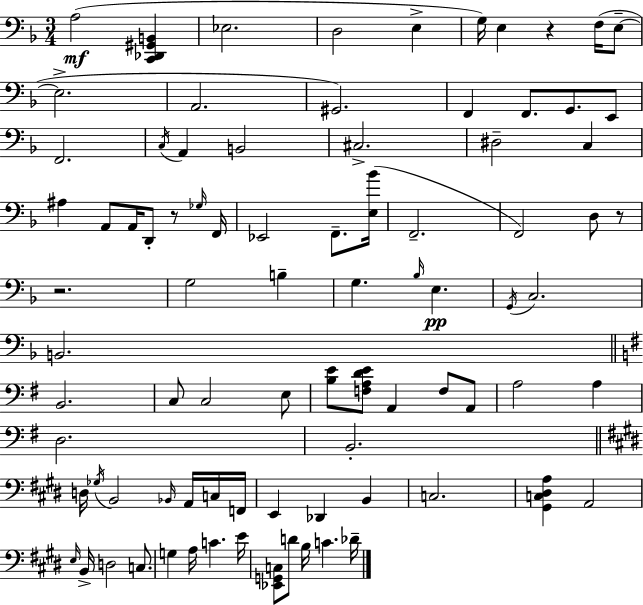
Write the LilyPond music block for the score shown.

{
  \clef bass
  \numericTimeSignature
  \time 3/4
  \key d \minor
  a2(\mf <c, des, gis, b,>4 | ees2. | d2 e4-> | g16) e4 r4 f16( e8--~ | \break e2.-> | a,2. | gis,2.) | f,4 f,8. g,8. e,8 | \break f,2. | \acciaccatura { c16 } a,4 b,2 | cis2.-> | dis2-- c4 | \break ais4 a,8 a,16 d,8-. r8 \grace { ges16 } f,16 | ees,2 f,8.-- <e bes'>16( | f,2.-- | f,2) d8 r8 | \break r2. | g2 b4-- | g4. \grace { bes16 } e4.\pp | \acciaccatura { g,16 } c2. | \break b,2. | \bar "||" \break \key g \major b,2. | c8 c2 e8 | <b e'>8 <f a d' e'>8 a,4 f8 a,8 | a2 a4 | \break d2. | b,2.-. | \bar "||" \break \key e \major d16 \acciaccatura { ges16 } b,2 \grace { bes,16 } a,16 c16 f,16 | e,4 des,4 b,4 | c2. | <gis, c dis a>4 a,2 | \break \grace { e16 } b,16-> d2 c8. | g4 a16 c'4. e'16 | <ees, g, c>8 d'8 b16 c'4. des'16-- | \bar "|."
}